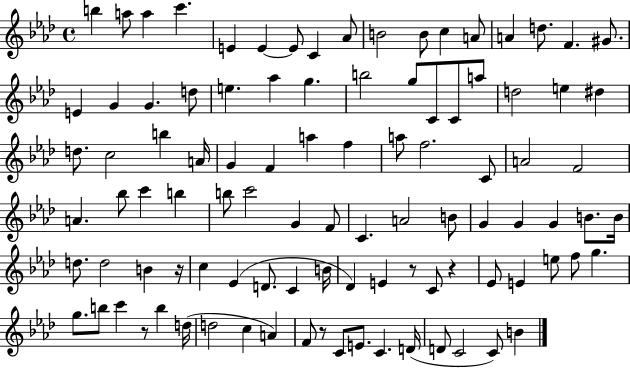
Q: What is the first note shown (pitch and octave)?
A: B5